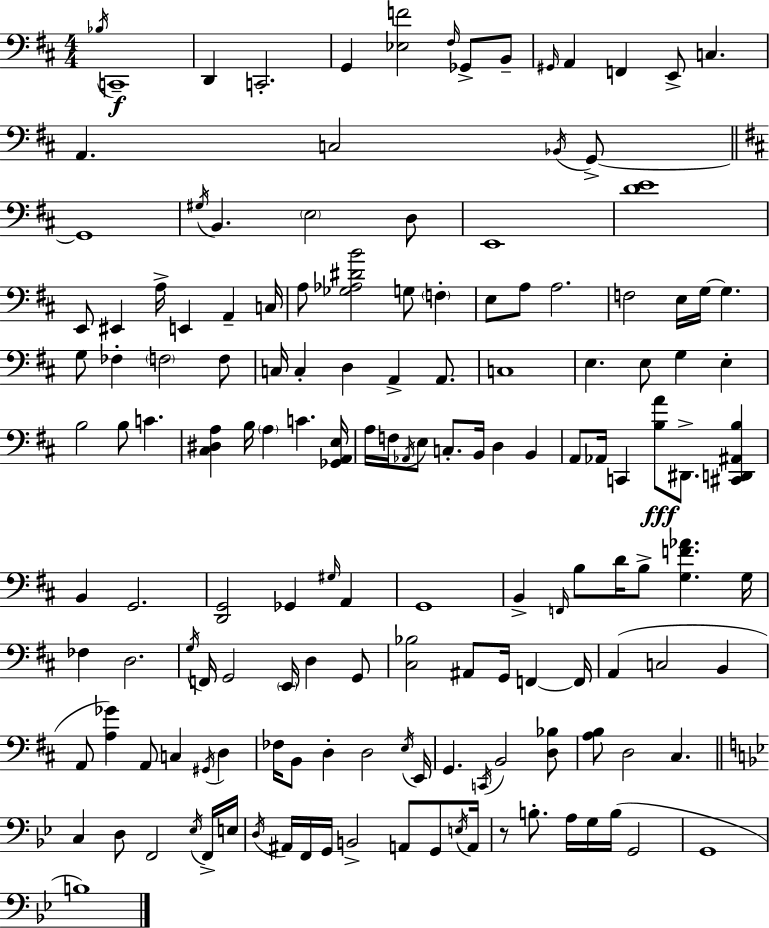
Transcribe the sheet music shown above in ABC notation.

X:1
T:
M:4/4
L:1/8
K:D clef=bass
{/_B,/2} !f!!tenuto!=C,,8 | D,,2 .=C,,6 | G,,2 [_E,=F]4 {^F,/2} !accent!_G,, !tenuto!B,, | {^G,,/2} A,,2 =F,,2 !accent!E,, =C,3 |
A,,3 =C,4 {/_B,,/2} !accent!G,,- ||
K:D clef=bass
G,,8 | {/^G,/2} B,,3 E,4 D, | E,,8 | [DE]8 |
E,, ^E,,2 !accent!A,/2 =E,,2 !tenuto!A,,2 =C,/2 | A, [_G,_A,^DB]4 =G, .=F,2 | E, A, A,6 | =F,4 E,/2 G,/2- G,3 |
G, ._F,2 =F,4 =F, | =C,/2 .=C,2 D,2 !accent!A,,2 A,,3/2 | =C,8 | E,3 E, G,2 .E,2 |
B,4 B, =C3 | [C,^D,A,]2 B,/2 A,2 =C3 [_G,,A,,E,]/2 | A,/2 =F,/2 {/_A,,/2} E, .=C,3/2 B,,/2 D,2 B,,2 | A,, _A,,/2 =C,,2 !fff![B,=A] !accent!^D,,3/2 [^C,,=D,,^A,,B,]2 |
B,,2 G,,6 | [D,,G,,]4 _G,,2 {^G,/2} A,,2 | G,,8 | !accent!B,,2 {=F,,/2} B, D/2 !accent!B, [G,=F_A]3 G,/2 |
_F,2 D,6 | {/G,/2} =F,,/2 G,,4 E,,/2 D,2 G,, | [C,_B,]4 ^A,, G,,/2 =F,,2- =F,,/2 | (A,,2 =C,4 B,,2 |
A,, [A,_G]2) A,, =C,2 {/^G,,/2} D,2 | _F,/2 B,, .D,2 D,4 {/E,/2} E,,/2 | G,,3 {/=C,,/2} B,,4 [D,_B,] | [A,B,] D,4 C,3 ||
K:Bb clef=bass
C,2 D, F,,4 {/E,/2} !accent!F,,/2 =E,/2 | {/D,/2} ^A,,/2 F,,/2 G,,/2 !accent!=B,,4 =A,, G,, {/=E,/2} =A,,/2 | z .=B,3/2 A,/2 G,/2 (=B,/2 G,,4 | G,,8 |
=B,8) |]